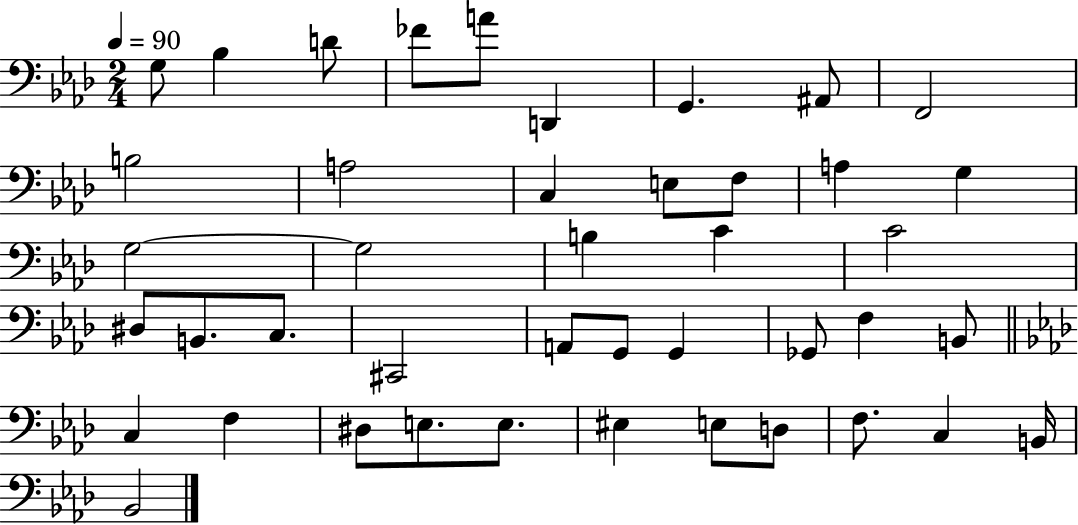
{
  \clef bass
  \numericTimeSignature
  \time 2/4
  \key aes \major
  \tempo 4 = 90
  g8 bes4 d'8 | fes'8 a'8 d,4 | g,4. ais,8 | f,2 | \break b2 | a2 | c4 e8 f8 | a4 g4 | \break g2~ | g2 | b4 c'4 | c'2 | \break dis8 b,8. c8. | cis,2 | a,8 g,8 g,4 | ges,8 f4 b,8 | \break \bar "||" \break \key aes \major c4 f4 | dis8 e8. e8. | eis4 e8 d8 | f8. c4 b,16 | \break bes,2 | \bar "|."
}